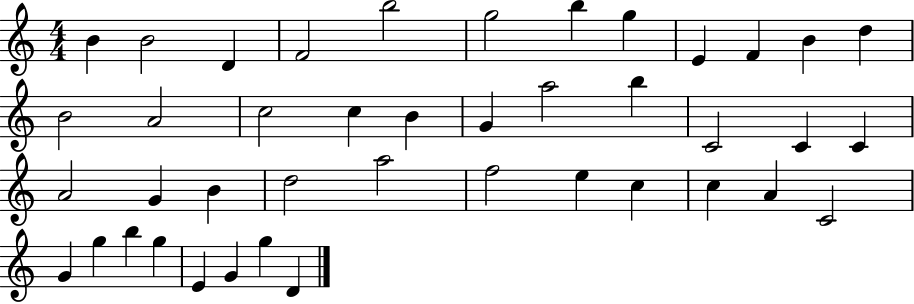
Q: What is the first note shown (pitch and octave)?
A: B4